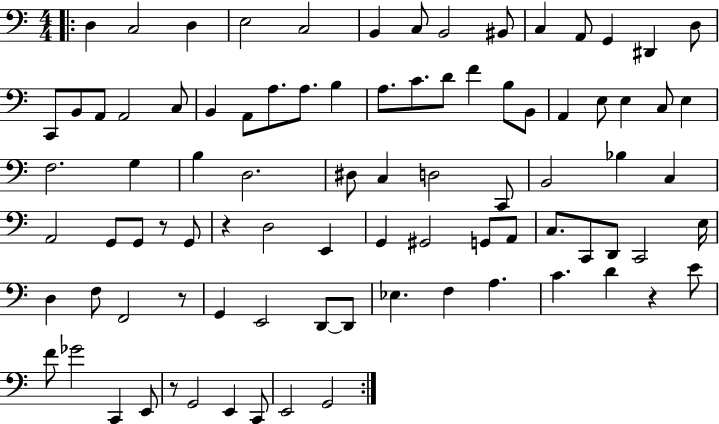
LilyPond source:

{
  \clef bass
  \numericTimeSignature
  \time 4/4
  \key c \major
  \repeat volta 2 { \bar ".|:" d4 c2 d4 | e2 c2 | b,4 c8 b,2 bis,8 | c4 a,8 g,4 dis,4 d8 | \break c,8 b,8 a,8 a,2 c8 | b,4 a,8 a8. a8. b4 | a8. c'8. d'8 f'4 b8 b,8 | a,4 e8 e4 c8 e4 | \break f2. g4 | b4 d2. | dis8 c4 d2 c,8 | b,2 bes4 c4 | \break a,2 g,8 g,8 r8 g,8 | r4 d2 e,4 | g,4 gis,2 g,8 a,8 | c8. c,8 d,8 c,2 e16 | \break d4 f8 f,2 r8 | g,4 e,2 d,8~ d,8 | ees4. f4 a4. | c'4. d'4 r4 e'8 | \break f'8 ges'2 c,4 e,8 | r8 g,2 e,4 c,8 | e,2 g,2 | }
}